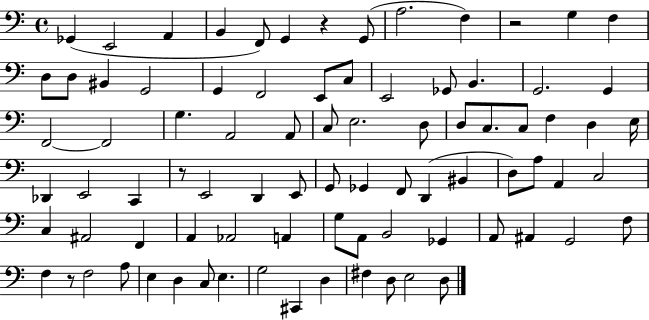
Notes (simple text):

Gb2/q E2/h A2/q B2/q F2/e G2/q R/q G2/e A3/h. F3/q R/h G3/q F3/q D3/e D3/e B#2/q G2/h G2/q F2/h E2/e C3/e E2/h Gb2/e B2/q. G2/h. G2/q F2/h F2/h G3/q. A2/h A2/e C3/e E3/h. D3/e D3/e C3/e. C3/e F3/q D3/q E3/s Db2/q E2/h C2/q R/e E2/h D2/q E2/e G2/e Gb2/q F2/e D2/q B#2/q D3/e A3/e A2/q C3/h C3/q A#2/h F2/q A2/q Ab2/h A2/q G3/e A2/e B2/h Gb2/q A2/e A#2/q G2/h F3/e F3/q R/e F3/h A3/e E3/q D3/q C3/e E3/q. G3/h C#2/q D3/q F#3/q D3/e E3/h D3/e